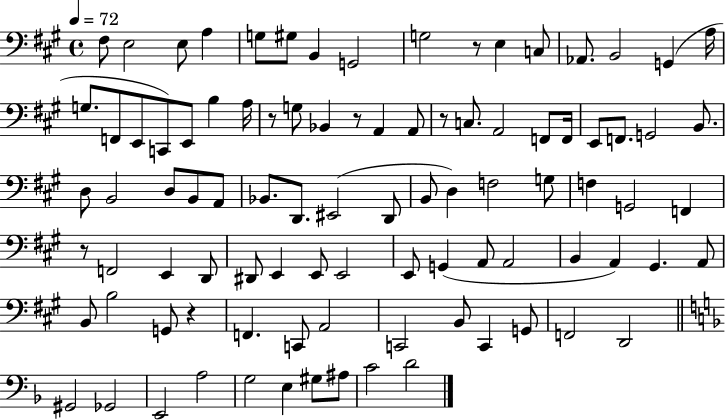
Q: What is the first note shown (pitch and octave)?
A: F#3